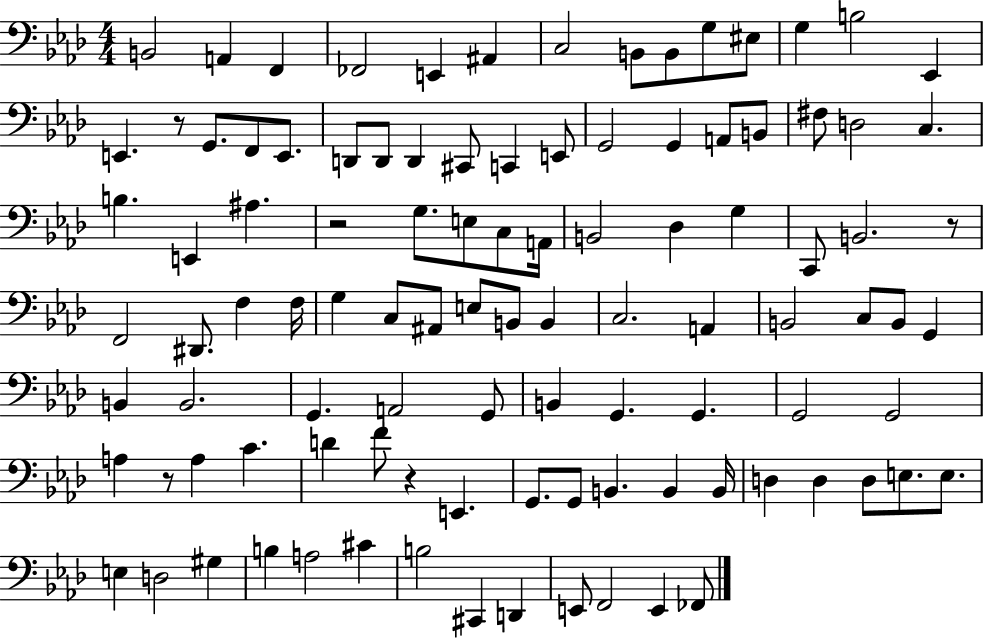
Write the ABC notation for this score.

X:1
T:
M:4/4
L:1/8
K:Ab clef=bass
=B,,4 =A,,2 F,,2 | _F,,4 =E,,2 ^A,,2 | C,4 =B,, =B,, G, ^E, | G,2 =B,4 E,,2 |
=E,,3 z G,,3/2 F,, =E,,3/2 | =D,, =D,, =D,,2 ^C,, =C,,2 =E,, | G,,4 G,,2 =A,, =B,, | ^F, =D,4 C,3 |
=B,3 =E,,2 ^A,3 | z4 G,3/2 =E, C, =A,,/2 | =B,,4 D,2 G,2 | C,, =B,,6 z |
F,,4 ^D,,3/2 F,2 F,/2 | G,2 C, ^A,, =E, =B,, =B,,2 | C,6 =A,,2 | =B,,4 C, =B,, G,,2 |
=B,,2 =B,,6 | G,,3 =A,,4 G,, | =B,,2 G,,3 G,,3 | G,,4 G,,4 |
=A,2 z =A,2 C3 | =D2 F z2 =E,,3 | G,,3/2 G,, =B,,3 =B,,2 =B,,/2 | =D,2 =D,2 =D, =E,3/2 =E,3/2 |
=E,2 =D,4 ^G,2 | =B,2 =A,4 ^C2 | =B,4 ^C,,2 =D,,2 | =E,, F,,4 =E,,2 _F,, |]